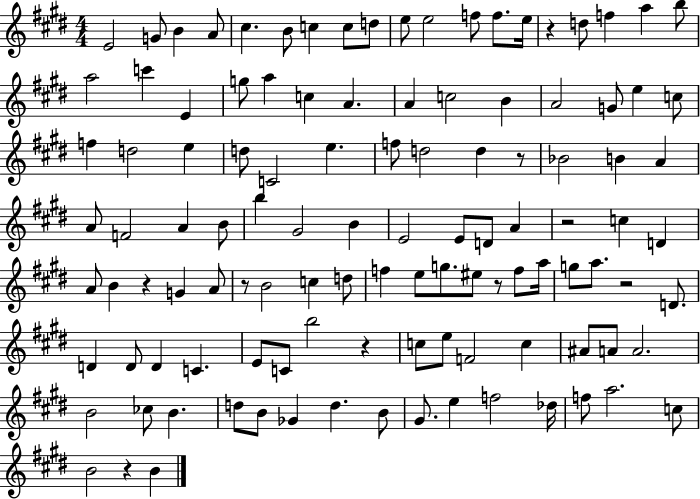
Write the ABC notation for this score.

X:1
T:
M:4/4
L:1/8
K:E
E4 =G B2 A | c3 B =c2 =c =d | e e4 =f =f3/2 e/2 | z2 =d =f2 a2 b |
a4 =c'2 E2 | =g a2 =c2 A3 | A2 =c4 B2 | A4 =G e2 =c |
=f2 =d4 e2 | =d =C4 e3 | =f =d4 =d2 z | _B4 =B2 A2 |
A =F4 A2 B | b2 G4 B2 | E4 E =D A2 | z4 =c2 =D2 |
A B2 z2 =G2 A | z B4 =c2 =d | =f2 e =g3/2 ^e z =f a/2 | =g a3/2 z4 =D3/2 |
=D2 =D =D2 =C3 | E =C b4 z2 | =c e =F4 =c2 | ^A =A =A6 |
B4 _c B3 | =d B _G2 =d3 B | G3/2 e2 =f4 _d/2 | =f a6 =c |
B4 z2 B2 |]